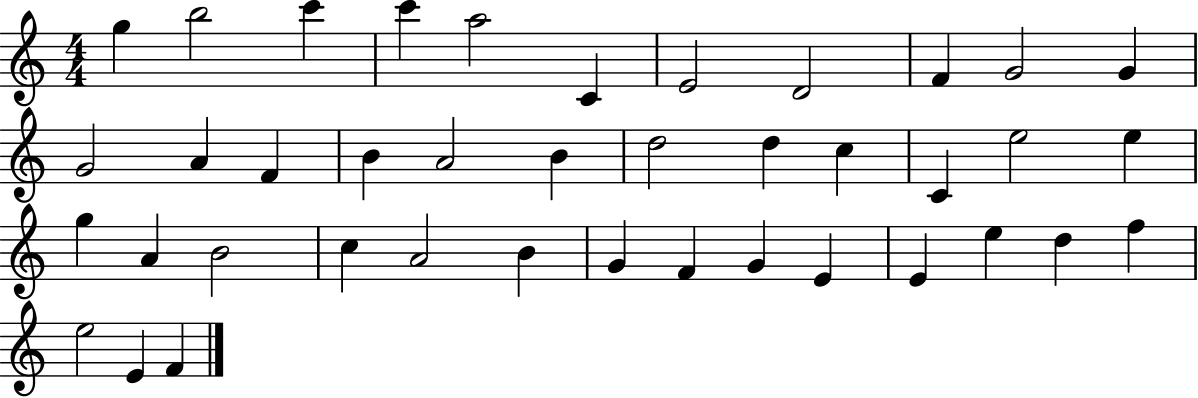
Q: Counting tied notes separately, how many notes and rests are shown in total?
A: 40